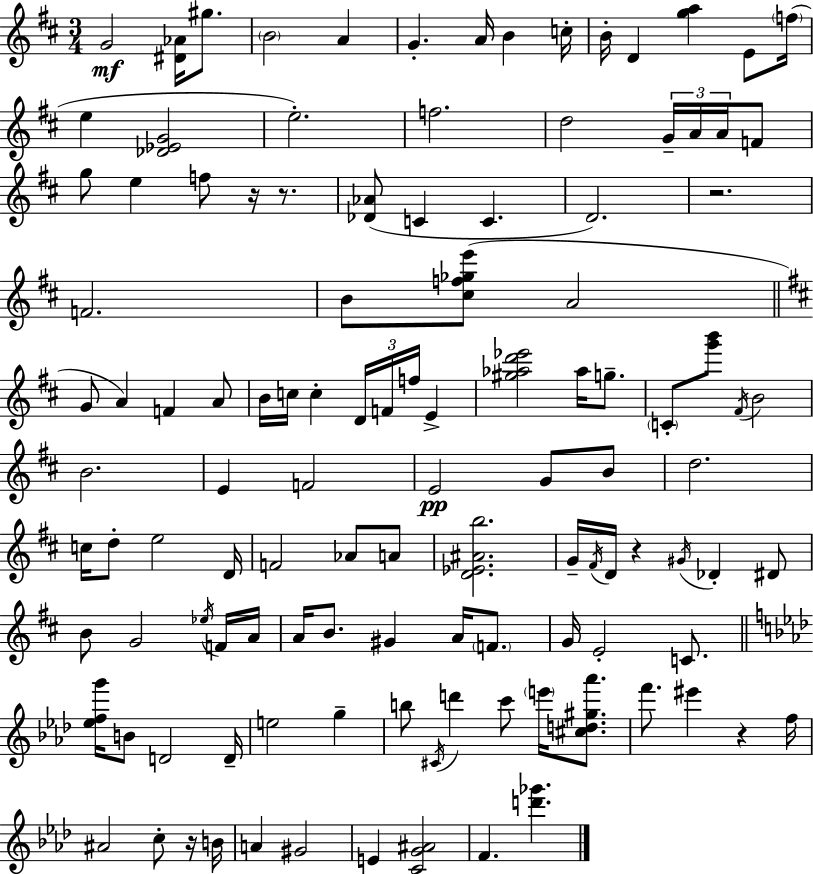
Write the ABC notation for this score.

X:1
T:
M:3/4
L:1/8
K:D
!mf!G4 [^D_A]/2 ^g3/2 | B4 A2 | .G3 A/2 B2 .=c/2 | .B/2 D2 [ga]2 E (=f/2 |
e2 [_D_EG]4 | .e6) | =f6 | d4 (3!tenuto!G/2 A/2 A/2 =F |
g e2 =f z/2 z3/2 | ([_D_A] =C2 =C3 | D6) | z6 |
=F6 | B ([c=f_ge'] A4 ||
K:D
G A2) =F2 A | B/2 =c/2 .=c2 (3D/2 =F/2 =f/2 !accent!E2 | [^g_ad'_e']4 _a/2 !tenuto!=g3/2 | .=C [g'b'] {/F/2} B4 |
B6 | E2 =F4 | !pp!E4 G B | d6 |
=c/2 .d e4 D/2 | =F4 _A =A | [D_E^Ab]6 | !tenuto!G/2 {/F/2} D/2 z2 {/^G/2} ._D2 ^D |
B G4 {/_e/2} =F/2 A/2 | A/2 B3/2 ^G2 A/2 =F3/2 | G/2 .E4 =C3/2 ||
K:Ab
[efg']/2 =B =D4 !tenuto!=D/2 | =e4 !tenuto!g2 | =b {/^C/2} =d'2 =c' =e'/2 [^c=d^ga']3/2 | f'3/2 ^e'2 z2 f/2 |
^A4 .c z/2 =B/2 | =A2 ^G4 | =E2 [CG^A]4 | F3 [=d'_g']3 |]